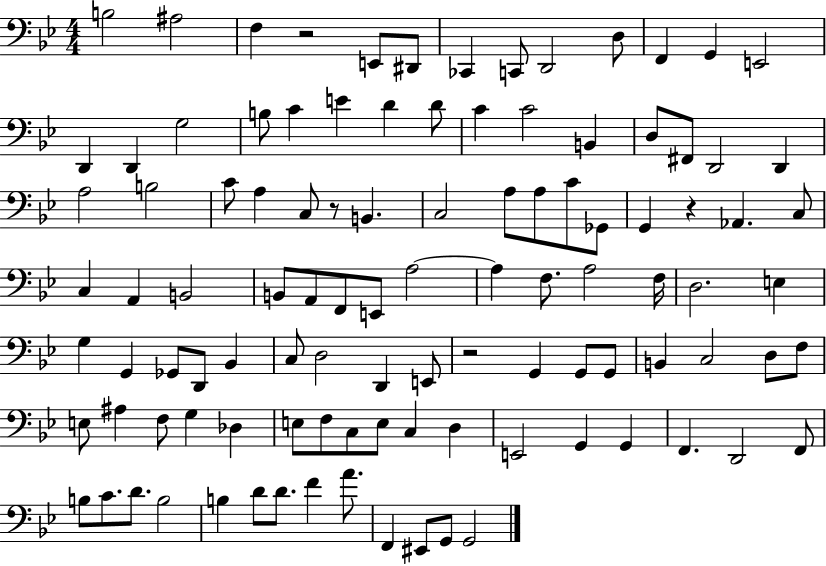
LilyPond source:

{
  \clef bass
  \numericTimeSignature
  \time 4/4
  \key bes \major
  b2 ais2 | f4 r2 e,8 dis,8 | ces,4 c,8 d,2 d8 | f,4 g,4 e,2 | \break d,4 d,4 g2 | b8 c'4 e'4 d'4 d'8 | c'4 c'2 b,4 | d8 fis,8 d,2 d,4 | \break a2 b2 | c'8 a4 c8 r8 b,4. | c2 a8 a8 c'8 ges,8 | g,4 r4 aes,4. c8 | \break c4 a,4 b,2 | b,8 a,8 f,8 e,8 a2~ | a4 f8. a2 f16 | d2. e4 | \break g4 g,4 ges,8 d,8 bes,4 | c8 d2 d,4 e,8 | r2 g,4 g,8 g,8 | b,4 c2 d8 f8 | \break e8 ais4 f8 g4 des4 | e8 f8 c8 e8 c4 d4 | e,2 g,4 g,4 | f,4. d,2 f,8 | \break b8 c'8. d'8. b2 | b4 d'8 d'8. f'4 a'8. | f,4 eis,8 g,8 g,2 | \bar "|."
}